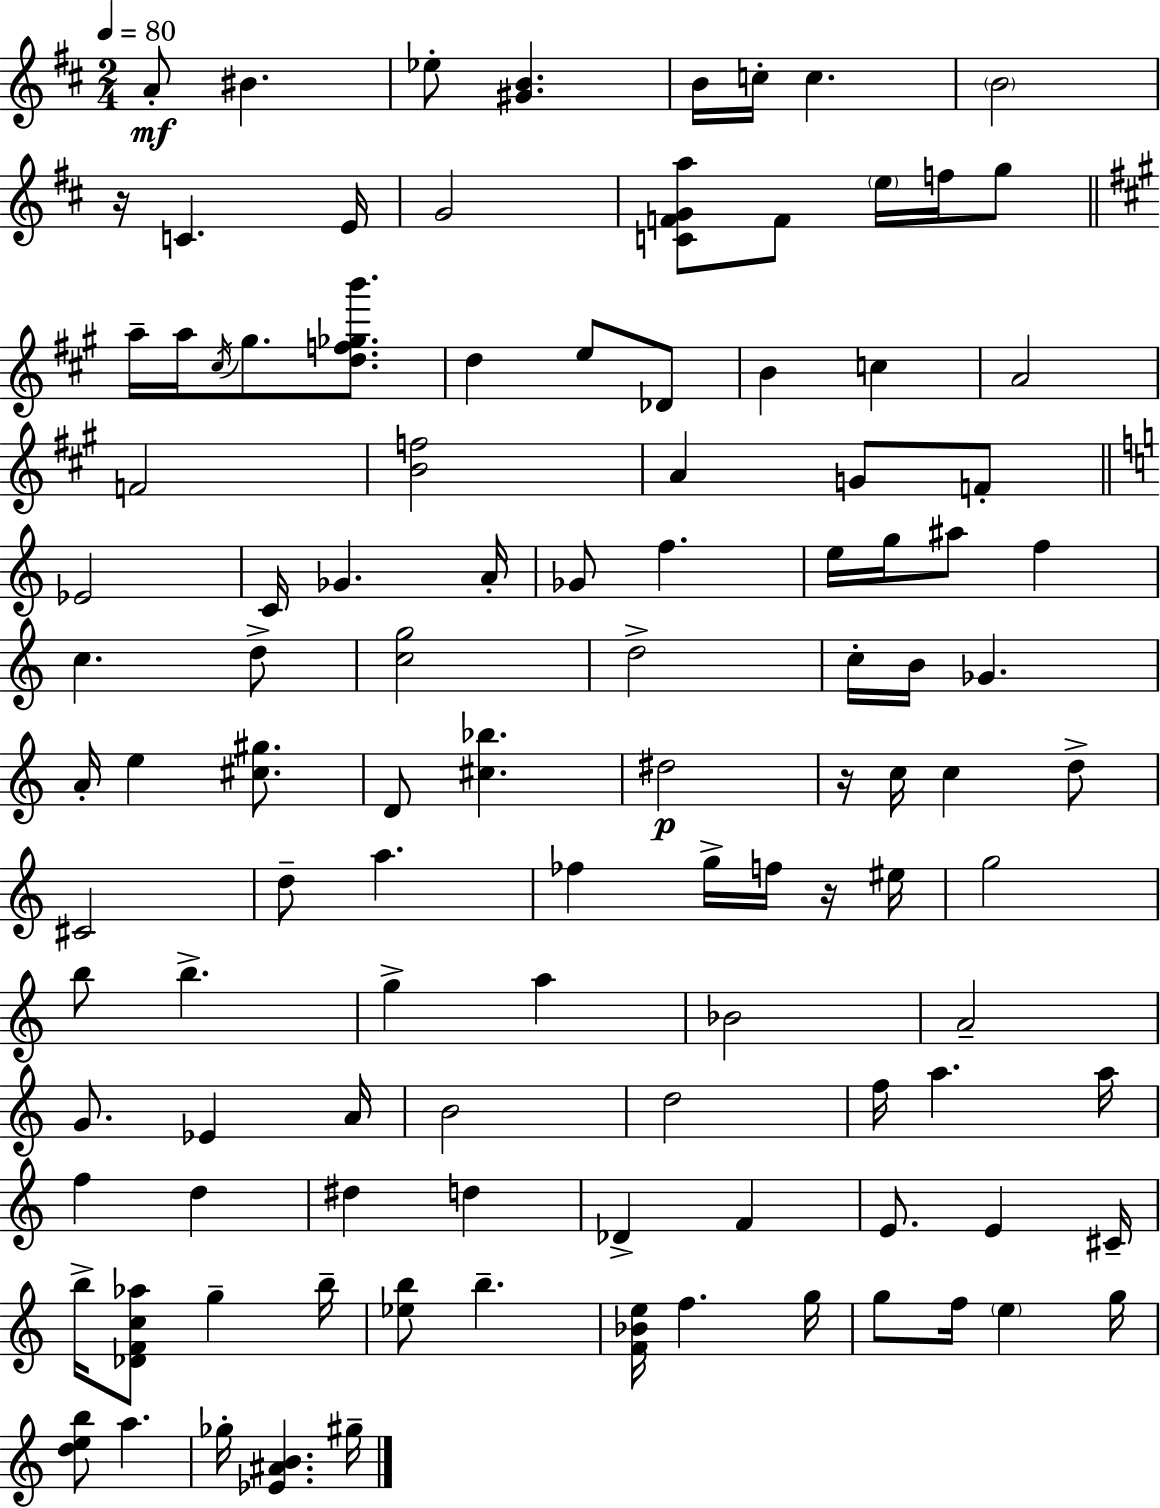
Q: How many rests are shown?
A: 3